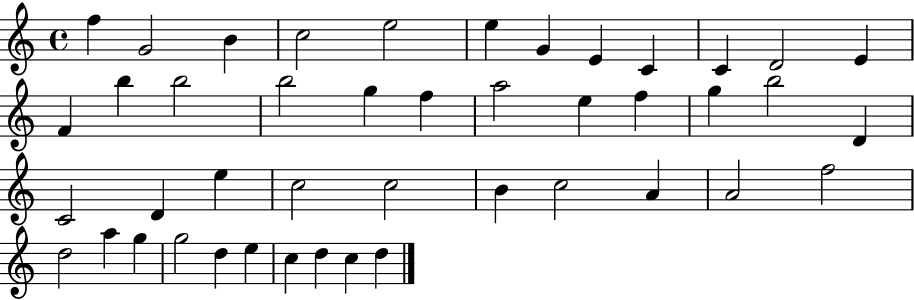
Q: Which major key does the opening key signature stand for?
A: C major